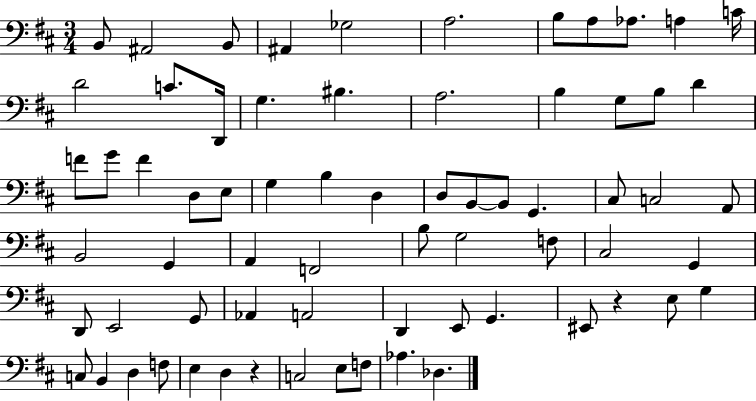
X:1
T:
M:3/4
L:1/8
K:D clef=bass
B,, ^A,,4 B,, | ^A,,2 _G,4 | A,6 | B, A, _A,3/2 =A,2 =C/2 |
D4 =C3/2 D,,/2 | G,3 ^B,3 | A,6 | B,2 G, B, D2 |
=F G =F2 D, E, | G,2 B,2 D,2 | D, B,,- B,, G,,3 | C, =C,4 A,, |
B,,4 G,,2 | A,,2 =F,,4 | B, G,4 =F, | C,4 G,,2 |
D,, E,,4 G,, | _A,,2 =A,,4 | D,,2 E,, G,,3 | ^E,, z2 =E, G,2 |
=C, B,,2 D,2 =F, | E,2 D,2 z2 | =C,4 E, =F, | _A,3 _D,3 |]